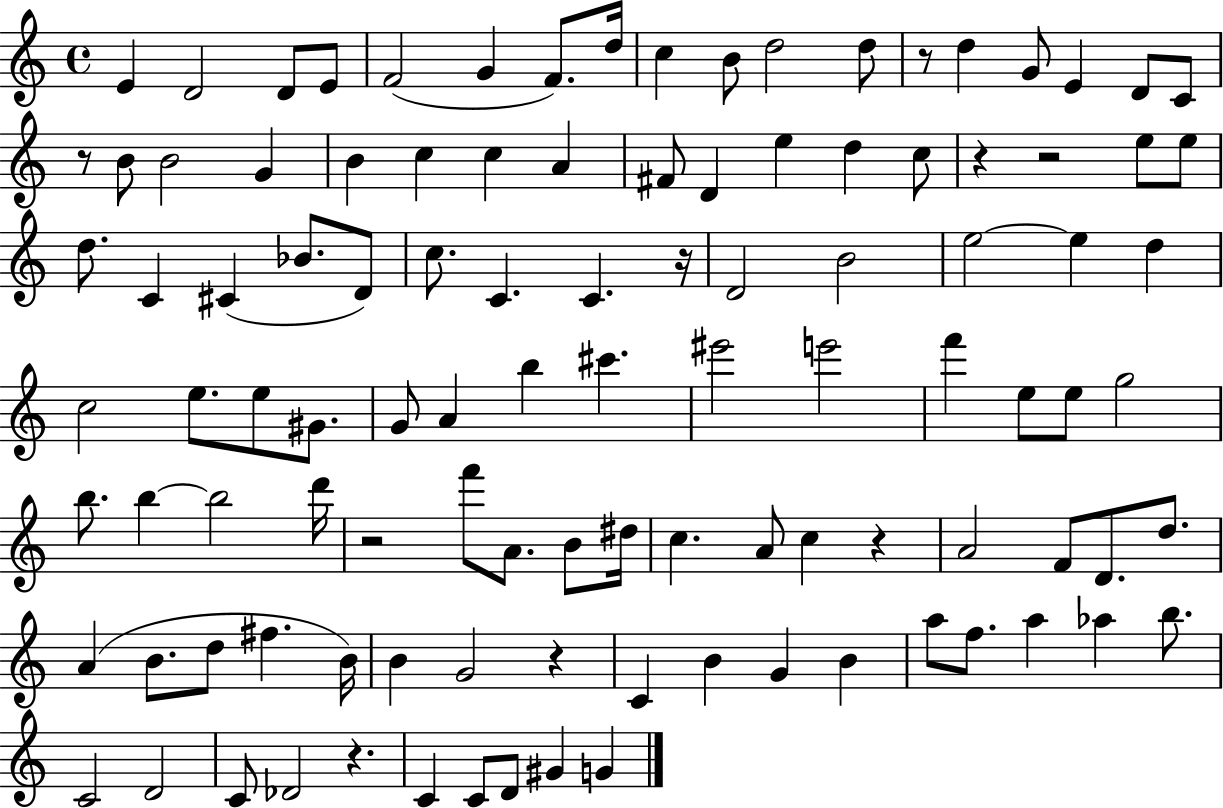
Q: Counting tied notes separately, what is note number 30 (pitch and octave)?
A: E5